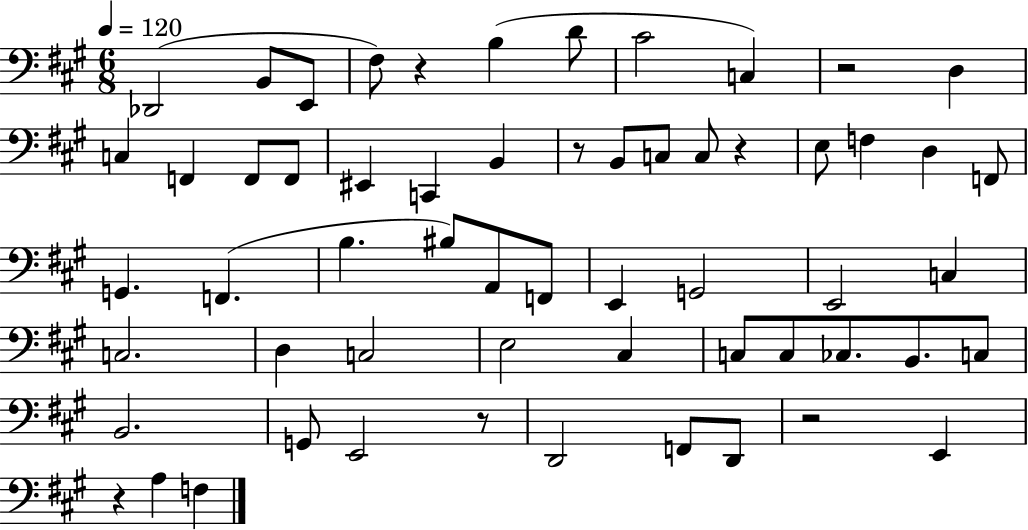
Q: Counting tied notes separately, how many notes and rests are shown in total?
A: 59